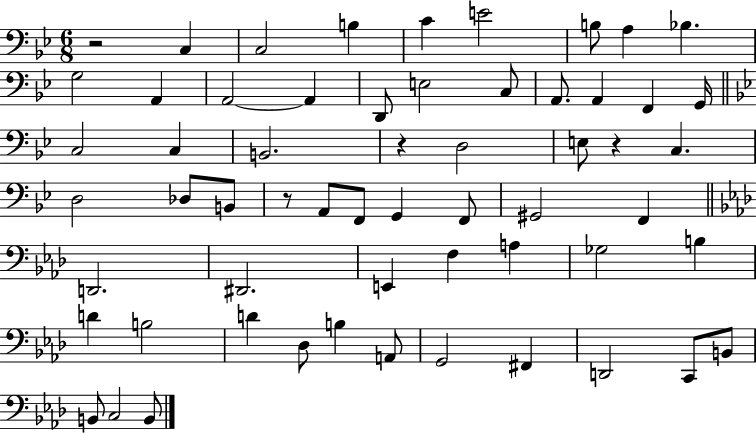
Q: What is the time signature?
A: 6/8